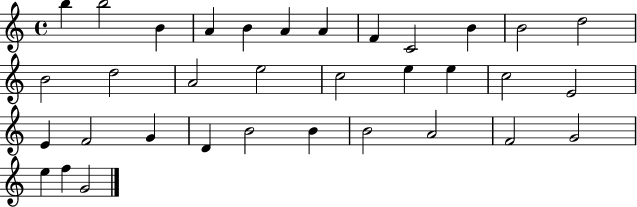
X:1
T:
M:C
L:1/8
K:C
b2 b4 B2 | A2 B2 A2 A2 | F2 C4 B2 | B4 d4 |
B4 d4 | A4 e4 | c4 e2 e2 | c4 E4 |
E2 F4 G2 | D2 B4 B2 | B4 A4 | F4 G4 |
e2 f2 G4 |]